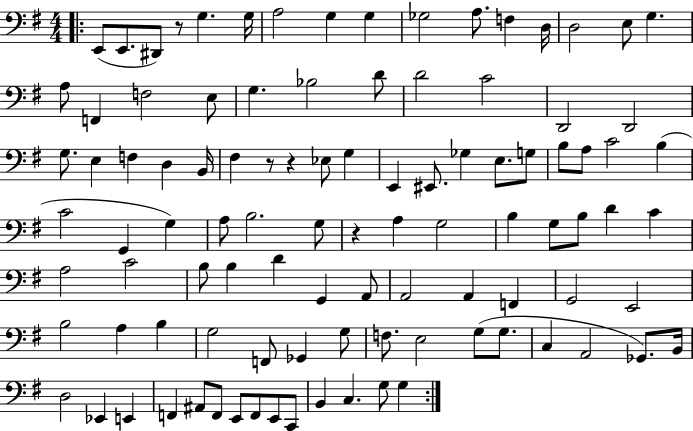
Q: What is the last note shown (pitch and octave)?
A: G3